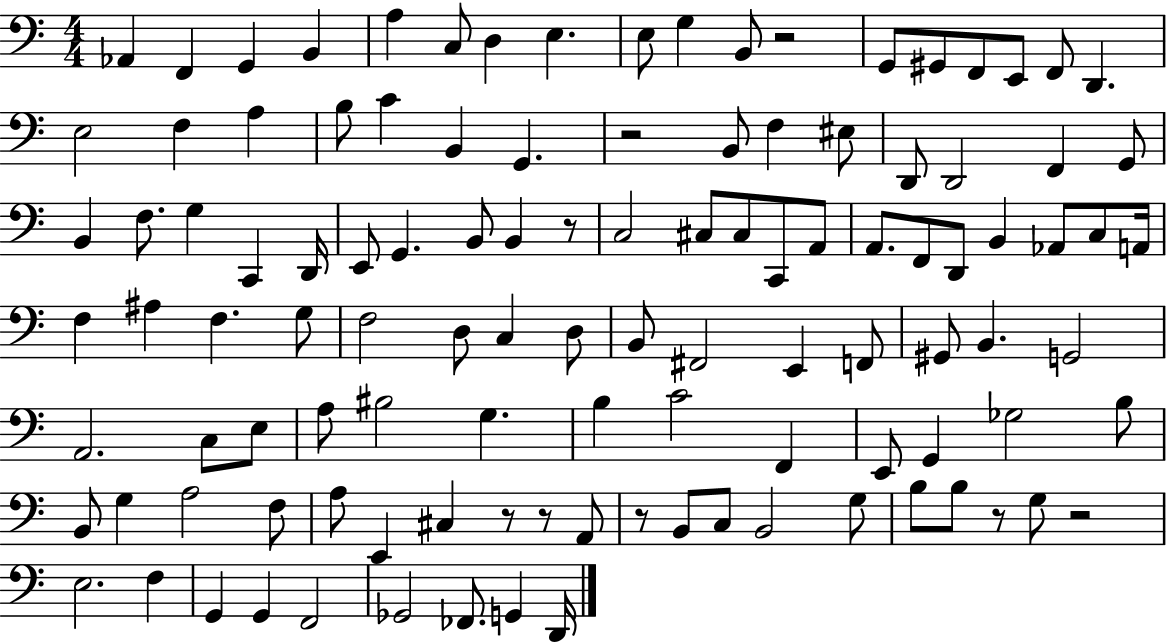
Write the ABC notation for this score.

X:1
T:
M:4/4
L:1/8
K:C clef=bass
_A,,2 F,,2 G,,2 B,,2 | A,2 C, D,2 E,3 | E, G,2 B,, z4 | G,, ^G,, F,, E,, F,, D,,3 |
E,4 F,2 A,2 | B, C2 B,,2 G,,3 | z4 B,, F,2 ^E, | D,, D,,4 F,,2 G,, |
B,,2 F,3/2 G,2 C,,2 D,,/2 | E,, G,,3 B,, B,,2 z | C,4 ^C, ^C, =C,, A,, | A,,3/2 F,, D,, B,,2 _A,, C, =A,,/2 |
F,2 ^A,2 F,3 G, | F,4 D, C,2 D, | B,, ^F,,4 E,,2 =F,, | ^G,, B,,3 =G,,4 |
A,,6 C, E, | A, ^B,4 G,3 | B,2 C4 F,,2 | E,, G,,2 _G,4 B, |
B,, G,2 A,4 F, | A, E,,2 ^C,2 z z A,, | z B,, C, B,,4 G, | B, B, z G, z4 |
E,6 F,2 | G,,2 G,,2 F,,4 | _G,,4 _F,,3/2 =G,,2 D,,/2 |]